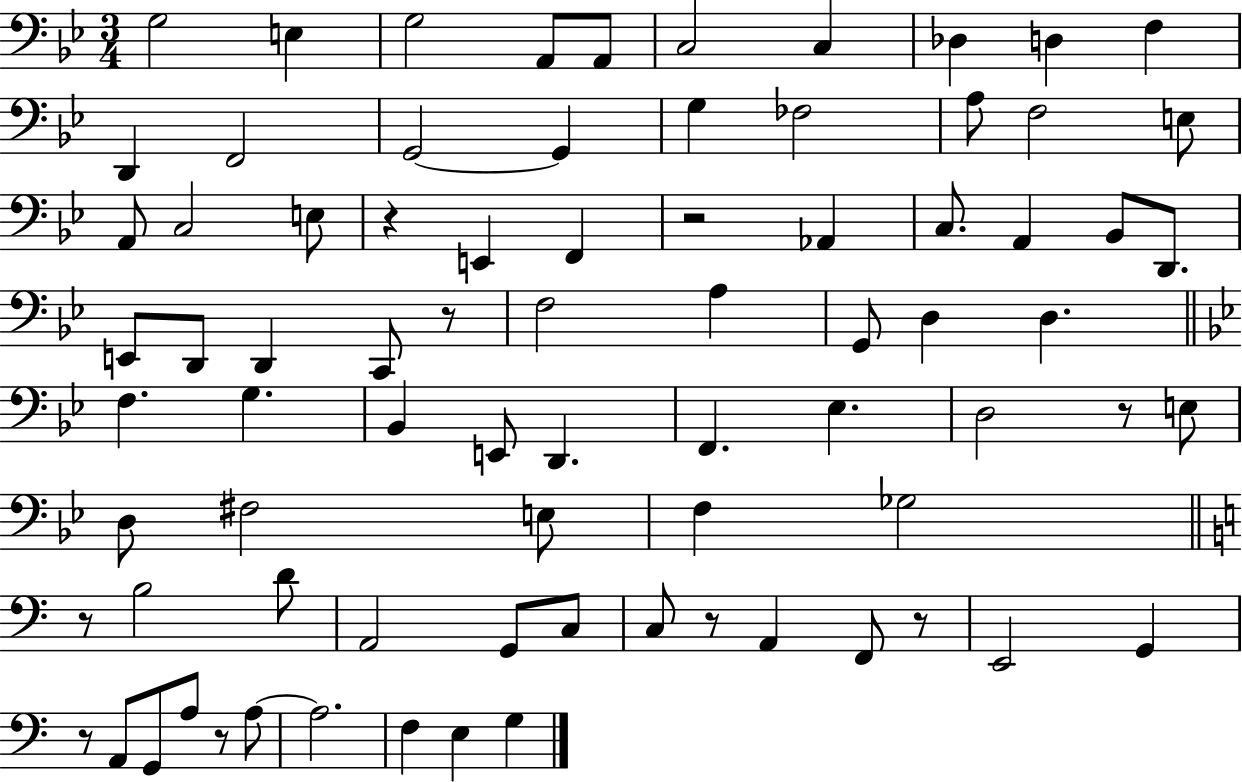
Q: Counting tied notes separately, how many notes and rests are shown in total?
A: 79